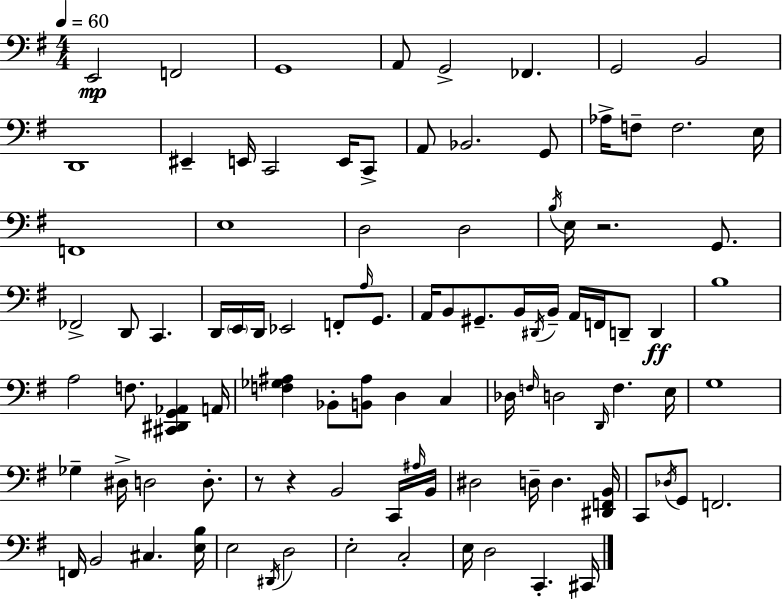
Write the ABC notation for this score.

X:1
T:
M:4/4
L:1/8
Q:1/4=60
K:G clef=bass
!mp!E,,4 =F,,4 | G,,8 | A,, !accent!G,,4 _F,,3 | G,,4 B,,4 |
D,,8 | !tenuto!^E,,2 =E,,/2 C,,4 =E,,/2 !accent!C,, | A,, _B,,6 G,, | !accent!_A,/2 !tenuto!=F, =F,6 E,/2 |
=F,,8 | E,8 | D,4 D,4 | {/B,/2} E,/2 z6 G,,3/2 |
!accent!_F,,4 D,, C,,3 | D,,/2 E,,/2 D,,/2 _E,,4 .=F,, {A,/2} G,,3/2 | A,,/2 B,, !tenuto!^G,,3/2 B,,/2 {/^D,,/2} !tenuto!B,,/2 A,,/2 =F,,/2 !tenuto!=D,, !ff!=D,,2 | B,8 |
A,4 =F,3/2 [^C,,^D,,G,,_A,,]2 =A,,/2 | [=F,_G,^A,]2 ._B,, [=B,,^A,] D,2 C,2 | _D,/2 {=F,/2} =D,4 {=D,,/2} =F,3 E,/2 | G,8 |
!tenuto!_G,2 !accent!^D,/2 =D,4 .=D,3/2 | z z2 B,,4 C,,/2 {^A,/2} B,,/2 | ^D,4 !tenuto!=D,/2 =D,3 [^D,,=F,,B,,]/2 | C,, {/_D,/2} G,, =F,,6 |
=F,,/2 B,,4 ^C,3 [E,B,]/2 | E,4 {/^D,,/2} =D,4 | .E,4 .C,4 | E,/2 D,4 .C,,3 ^C,,/2 |]